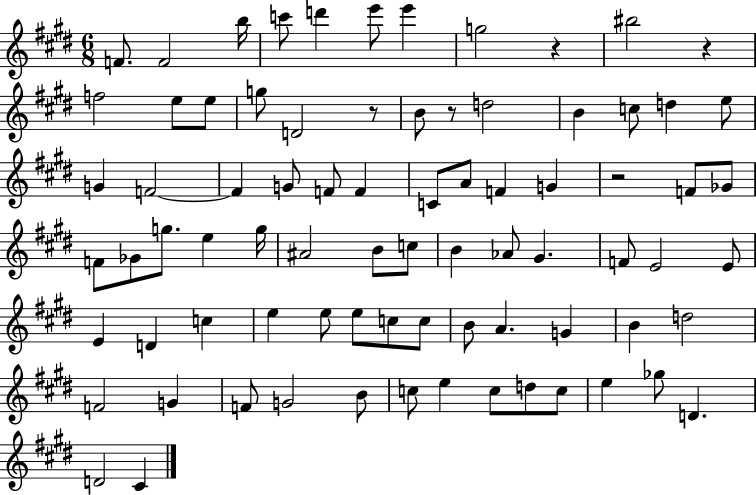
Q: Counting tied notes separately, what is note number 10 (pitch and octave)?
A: F5